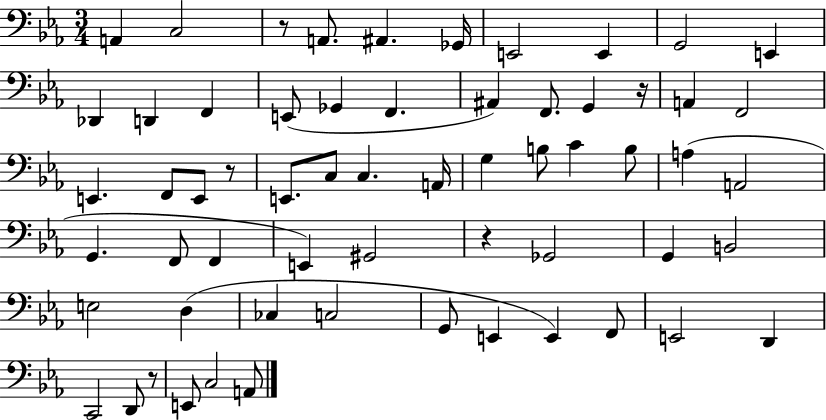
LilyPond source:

{
  \clef bass
  \numericTimeSignature
  \time 3/4
  \key ees \major
  a,4 c2 | r8 a,8. ais,4. ges,16 | e,2 e,4 | g,2 e,4 | \break des,4 d,4 f,4 | e,8( ges,4 f,4. | ais,4) f,8. g,4 r16 | a,4 f,2 | \break e,4. f,8 e,8 r8 | e,8. c8 c4. a,16 | g4 b8 c'4 b8 | a4( a,2 | \break g,4. f,8 f,4 | e,4) gis,2 | r4 ges,2 | g,4 b,2 | \break e2 d4( | ces4 c2 | g,8 e,4 e,4) f,8 | e,2 d,4 | \break c,2 d,8 r8 | e,8 c2 a,8 | \bar "|."
}